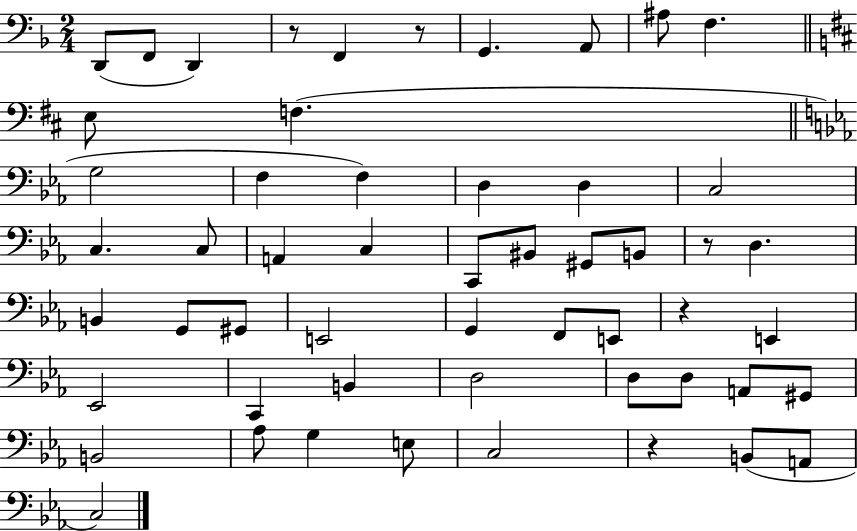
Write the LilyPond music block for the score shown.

{
  \clef bass
  \numericTimeSignature
  \time 2/4
  \key f \major
  d,8( f,8 d,4) | r8 f,4 r8 | g,4. a,8 | ais8 f4. | \break \bar "||" \break \key d \major e8 f4.( | \bar "||" \break \key ees \major g2 | f4 f4) | d4 d4 | c2 | \break c4. c8 | a,4 c4 | c,8 bis,8 gis,8 b,8 | r8 d4. | \break b,4 g,8 gis,8 | e,2 | g,4 f,8 e,8 | r4 e,4 | \break ees,2 | c,4 b,4 | d2 | d8 d8 a,8 gis,8 | \break b,2 | aes8 g4 e8 | c2 | r4 b,8( a,8 | \break c2) | \bar "|."
}